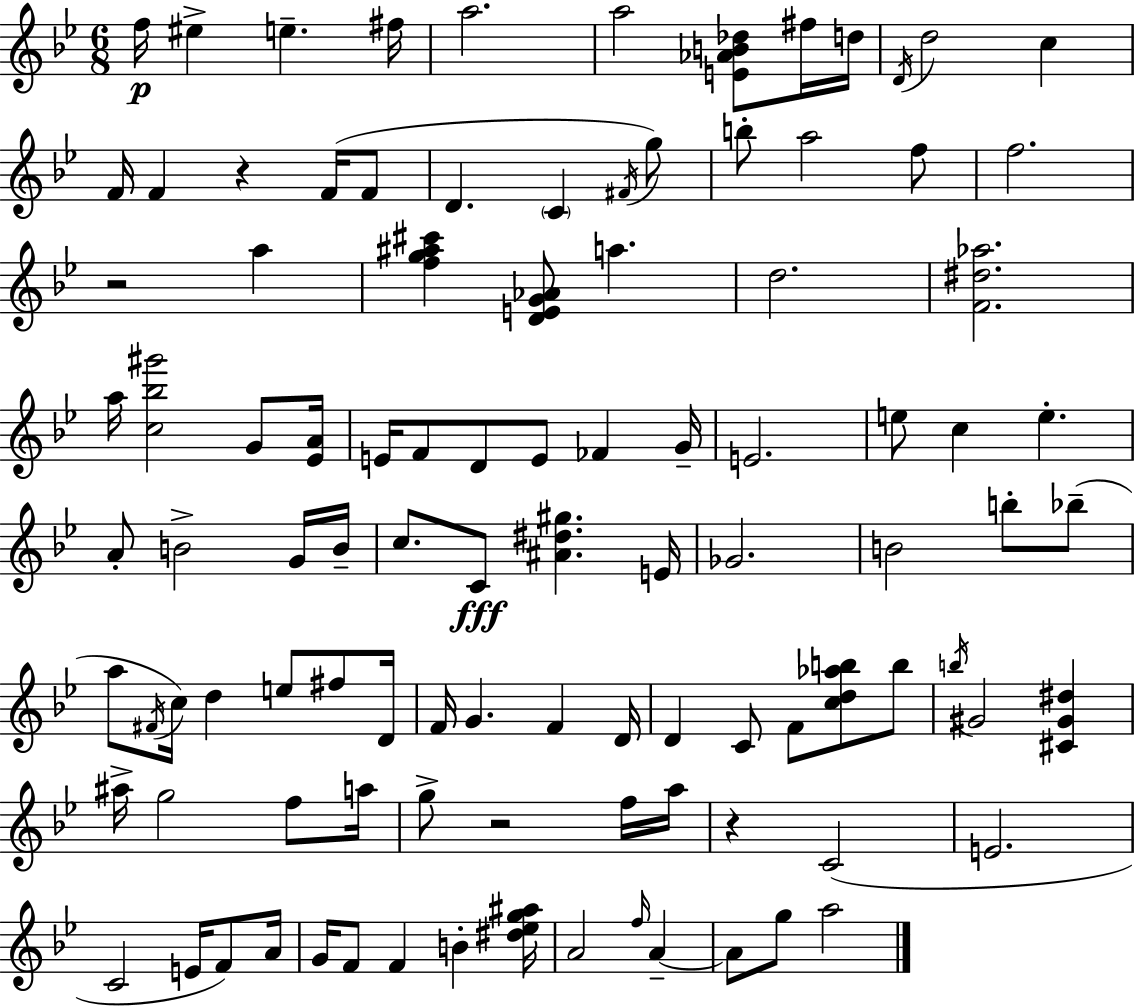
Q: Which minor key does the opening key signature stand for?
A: G minor